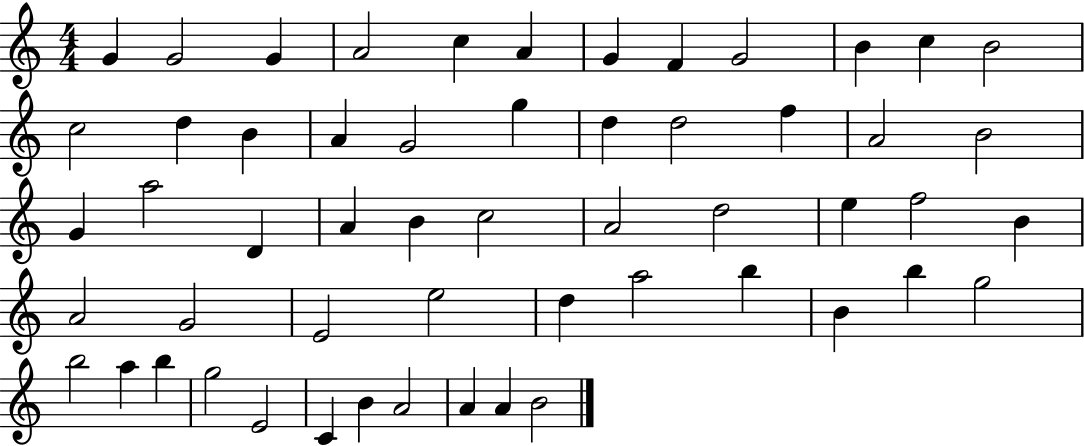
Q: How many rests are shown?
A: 0